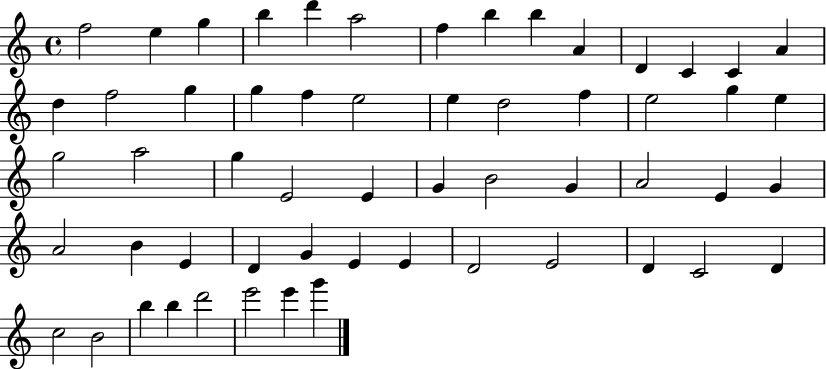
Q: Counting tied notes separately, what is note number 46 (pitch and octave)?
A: E4